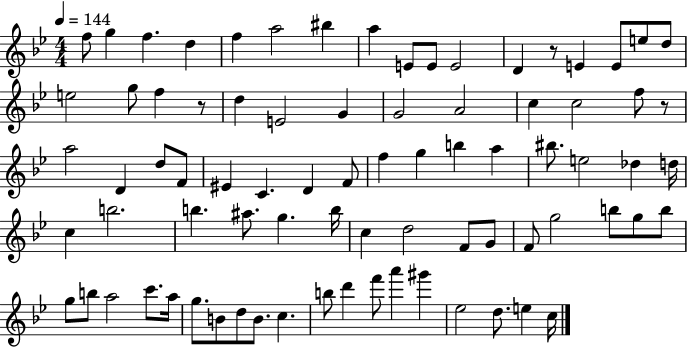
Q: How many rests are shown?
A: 3